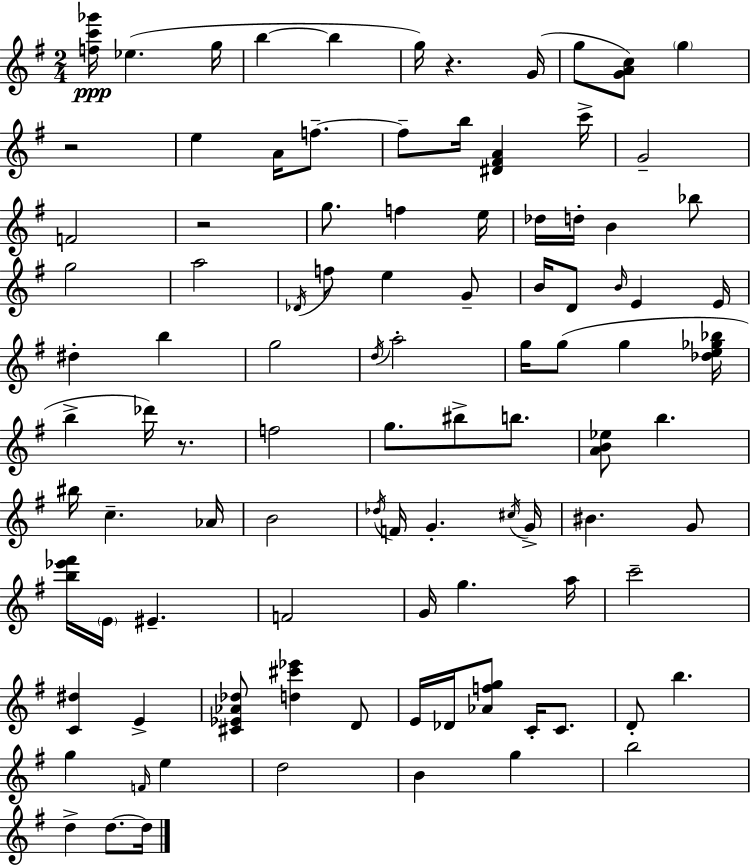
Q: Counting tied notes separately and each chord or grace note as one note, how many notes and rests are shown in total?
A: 99